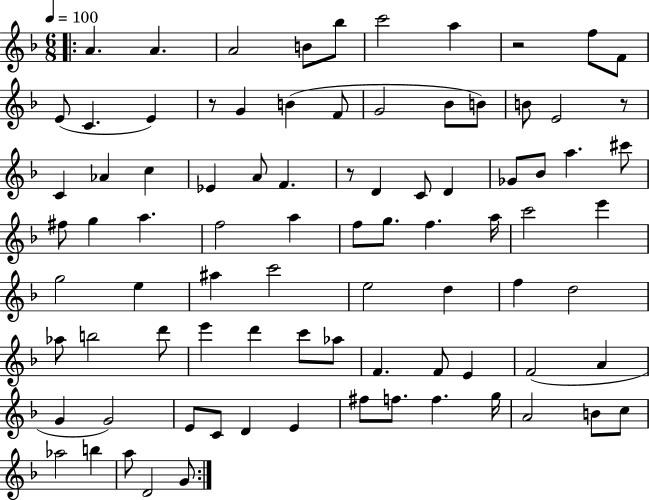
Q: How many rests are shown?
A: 4